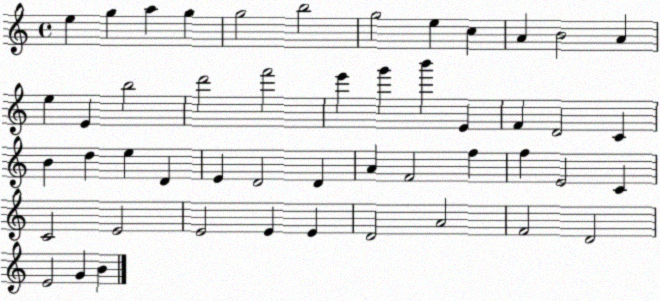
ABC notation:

X:1
T:
M:C
L:1/8
K:C
e2 g2 a2 g2 | g4 b4 | g4 e2 c2 | A2 B4 A2 |
e2 E2 b4 | d'4 f'4 | e'2 g'2 b'2 E2 | F2 D4 C2 |
B2 d2 e2 D2 | E2 D4 D2 | A2 F4 f2 | f2 E4 C2 |
C4 E4 | E4 E2 E2 | D4 A4 | F4 D4 |
E4 G2 B2 |]